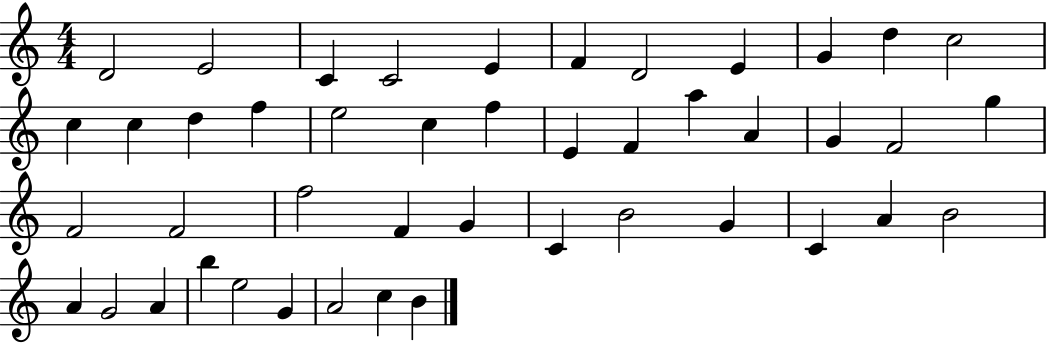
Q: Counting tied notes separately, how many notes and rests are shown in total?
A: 45